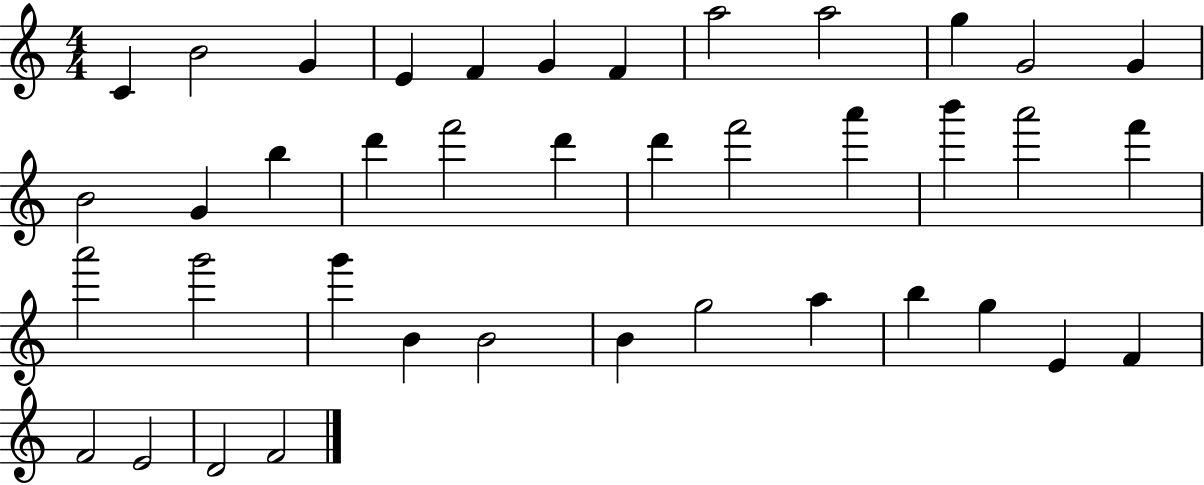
{
  \clef treble
  \numericTimeSignature
  \time 4/4
  \key c \major
  c'4 b'2 g'4 | e'4 f'4 g'4 f'4 | a''2 a''2 | g''4 g'2 g'4 | \break b'2 g'4 b''4 | d'''4 f'''2 d'''4 | d'''4 f'''2 a'''4 | b'''4 a'''2 f'''4 | \break a'''2 g'''2 | g'''4 b'4 b'2 | b'4 g''2 a''4 | b''4 g''4 e'4 f'4 | \break f'2 e'2 | d'2 f'2 | \bar "|."
}